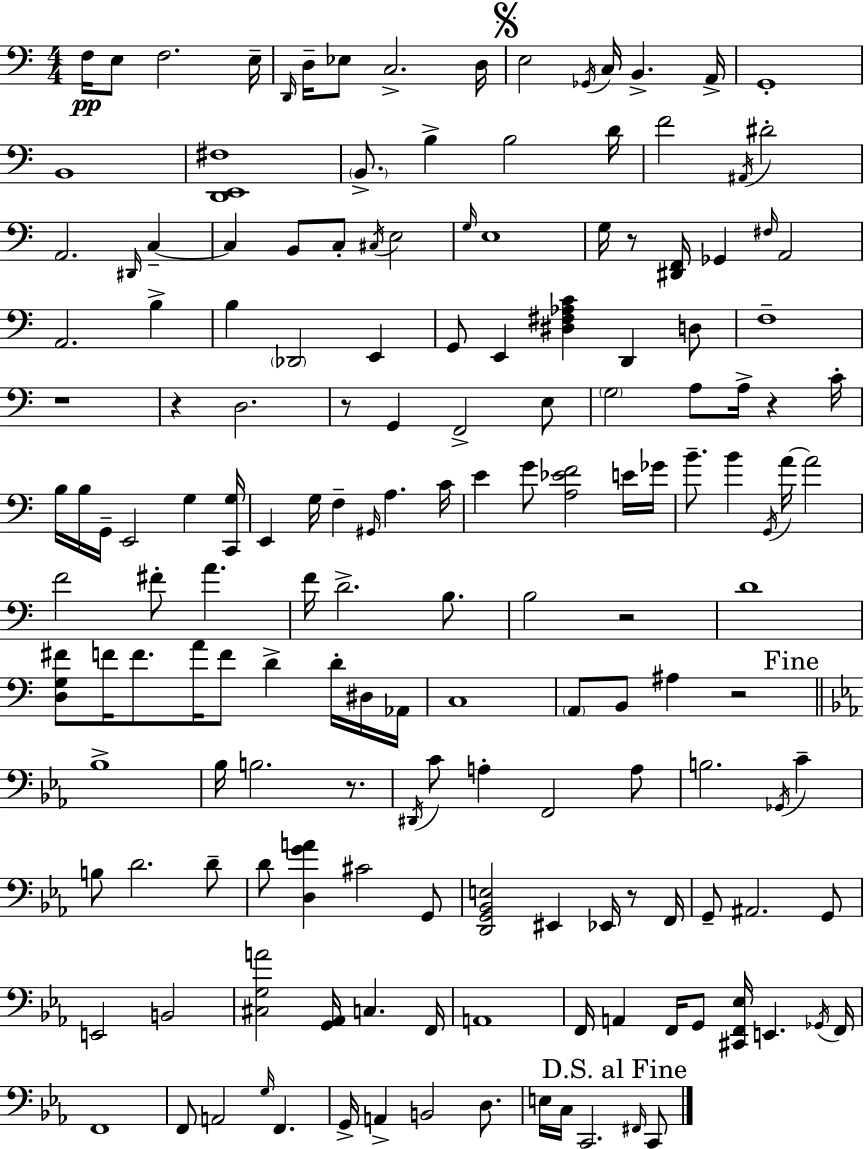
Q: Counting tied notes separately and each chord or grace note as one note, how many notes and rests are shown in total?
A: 164